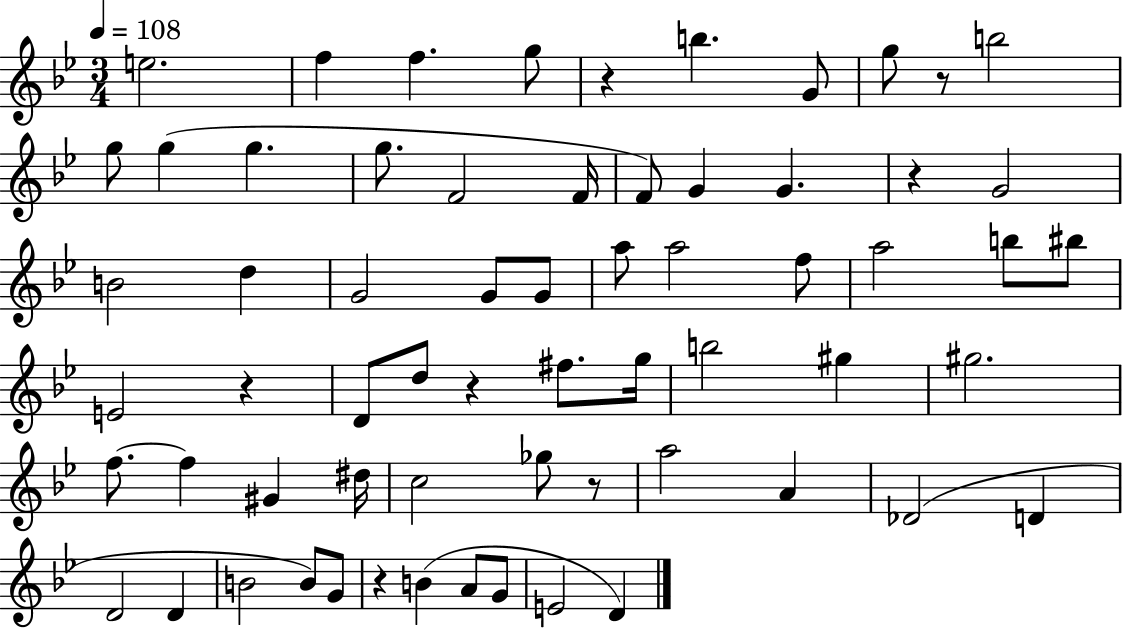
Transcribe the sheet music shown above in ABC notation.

X:1
T:
M:3/4
L:1/8
Q:1/4=108
K:Bb
=e6 | f2 f3 g | z2 =b3 G | g z =b4 |
g (g2 g3 | g3/2 F4 F/2 | F) G2 G3 | z2 G4 |
=B4 d2 | G4 G G | a a4 f | a4 =b ^b |
=E4 z2 | D d z2 ^f3/2 g/2 | =b4 ^g2 | ^g6 |
f3/2- f2 ^G2 ^d/2 | c4 _g z | a4 A2 | (_D4 =D2 |
D4 D2 | =B4 =B) G | z2 (=B2 A G | =E4 D2) |]